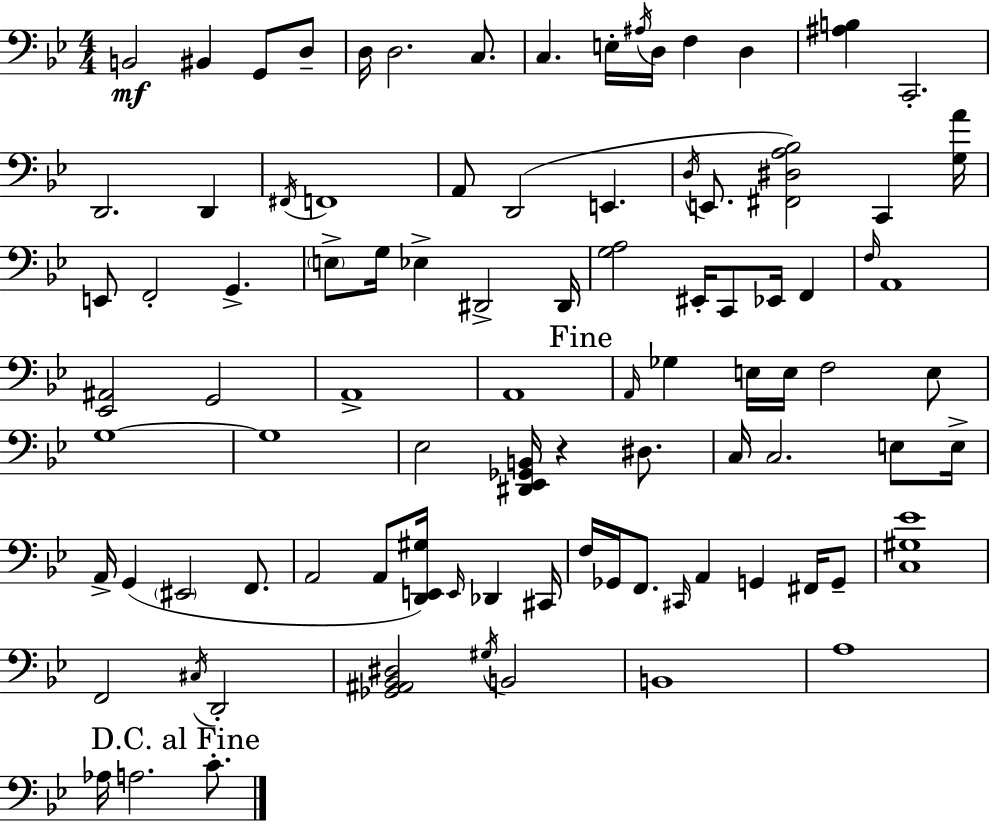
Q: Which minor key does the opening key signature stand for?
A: G minor